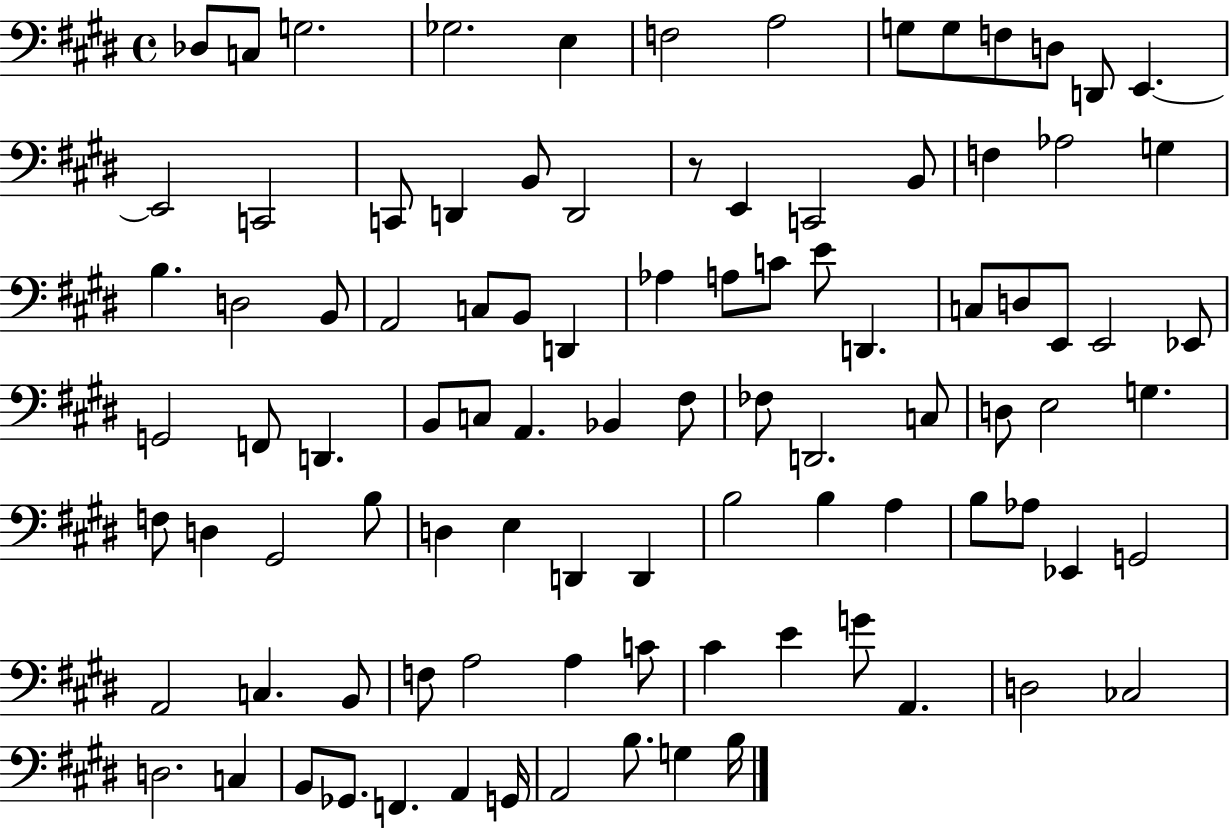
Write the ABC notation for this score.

X:1
T:
M:C
L:1/8
K:E clef=bass
_D, =C, =G,6 | _G,6 E,2 | =F,4 A,4 | =G, =G, =F, =D, =D,, E,,3- |
E,,4 =C,,4 | =C,, =D,,2 B,, =D,,4 | z E,,2 =C,,4 B,, | =F,2 _A,4 =G,2 |
B,3 =D,4 B,, | A,,4 =C, B,, =D,,2 | _A,2 =A, =C E =D,,3 | =C, =D, E,, E,,4 _E,, |
=G,,4 =F,, =D,,3 | B,, =C, A,,3 _B,,2 F, | _F, =D,,6 =C, | =D, E,4 =G,3 |
=F, =D,2 G,,4 B, | =D,2 E,2 =D,,2 =D,,2 | B,4 B,2 A,2 | B, _A, _E,,2 =G,,4 |
A,,4 =C,3 B,, | =F, A,4 A,2 =C | C2 E2 =G A,,3 | =D,4 _C,4 |
=D,6 =C,2 | B,, _G,,3/2 =F,,3 A,,2 =G,,/2 | A,,4 B,3/2 =G,2 B,/2 |]